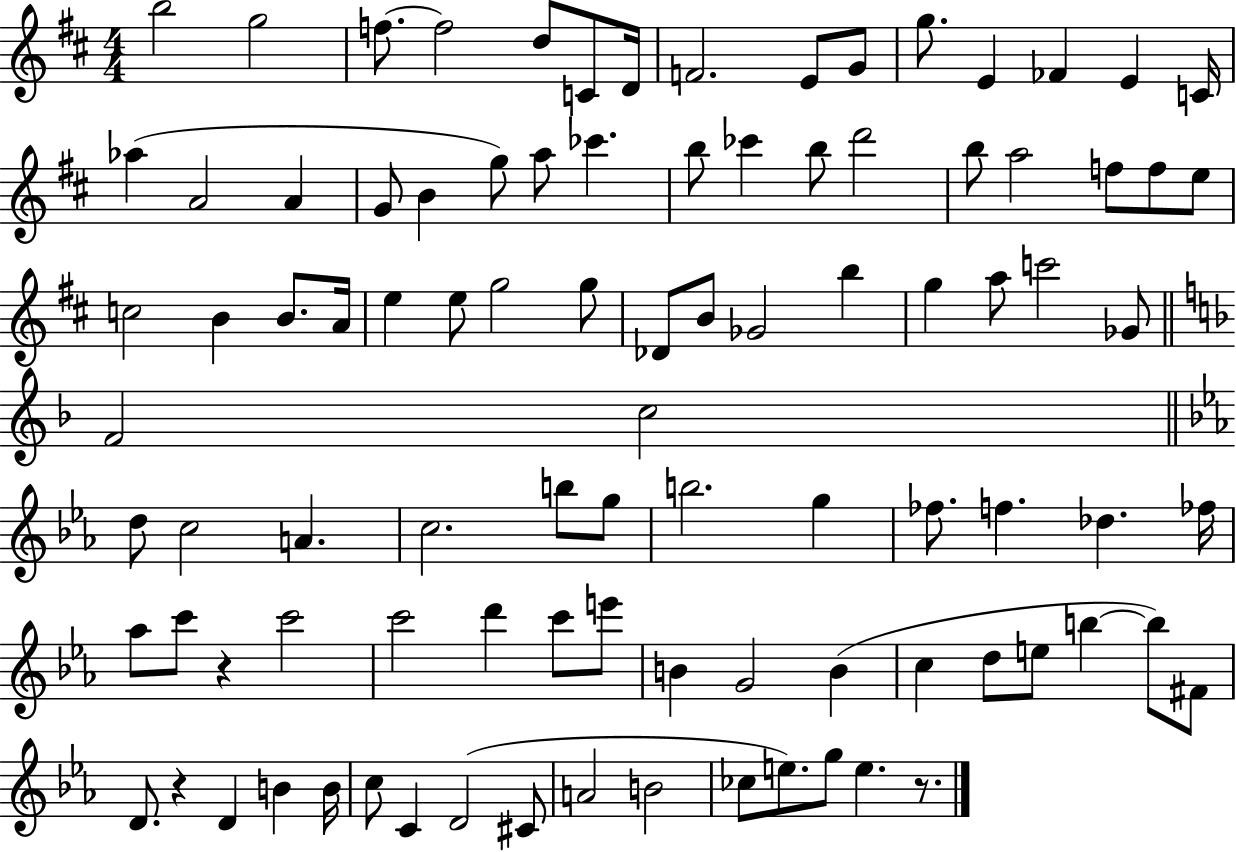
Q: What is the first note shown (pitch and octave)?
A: B5